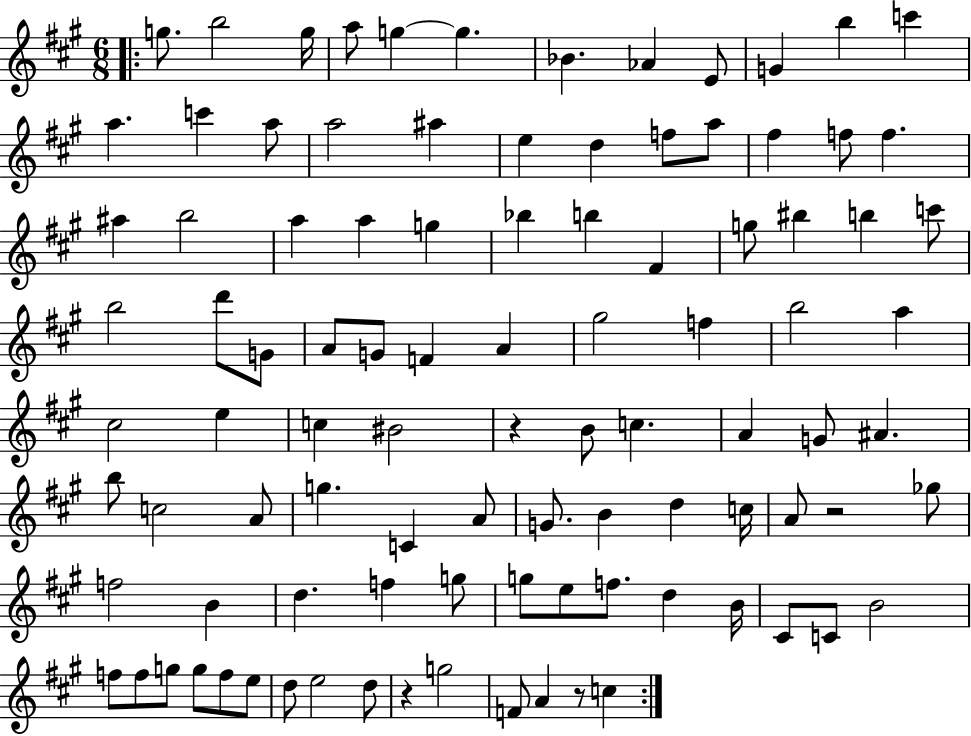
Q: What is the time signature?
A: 6/8